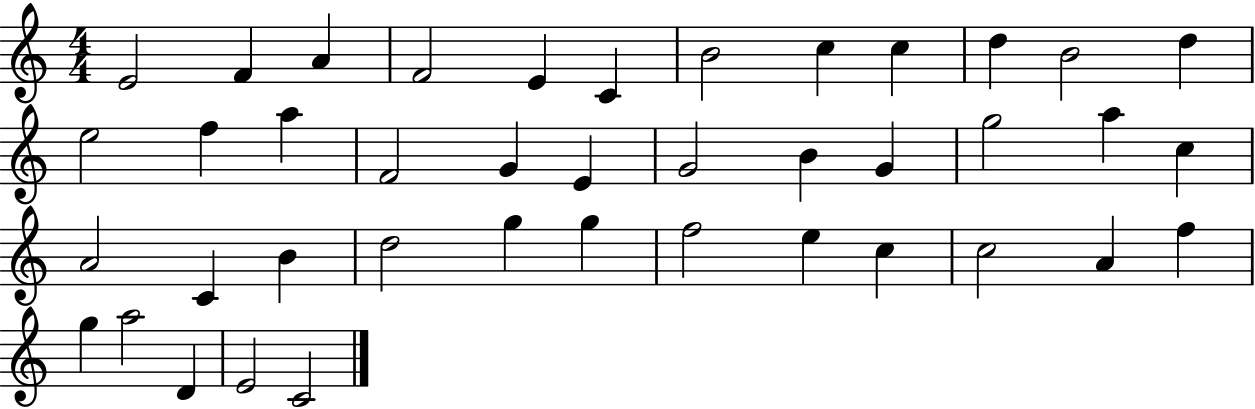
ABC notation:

X:1
T:
M:4/4
L:1/8
K:C
E4 F2 A2 | F4 E2 C2 | B4 c2 c2 | d2 B4 d2 |
e4 f2 a2 | F4 G2 E2 | G4 B2 G2 | g4 a2 c2 |
A4 C2 B2 | d4 g2 g2 | f4 e2 c2 | c4 A2 f2 |
g2 a4 D2 | E4 C4 |]